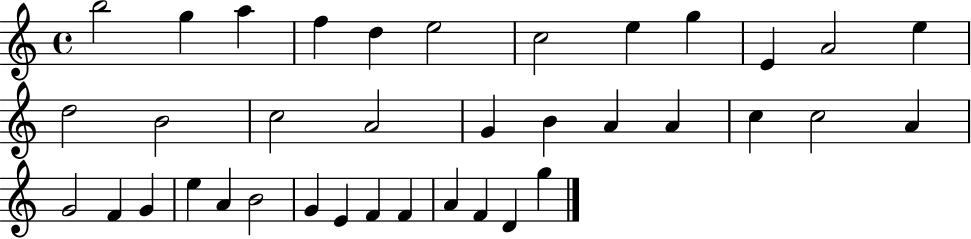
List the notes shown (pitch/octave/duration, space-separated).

B5/h G5/q A5/q F5/q D5/q E5/h C5/h E5/q G5/q E4/q A4/h E5/q D5/h B4/h C5/h A4/h G4/q B4/q A4/q A4/q C5/q C5/h A4/q G4/h F4/q G4/q E5/q A4/q B4/h G4/q E4/q F4/q F4/q A4/q F4/q D4/q G5/q